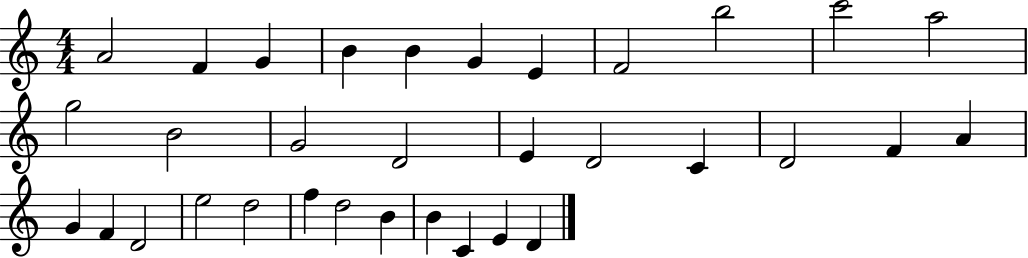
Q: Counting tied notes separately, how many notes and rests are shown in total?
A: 33